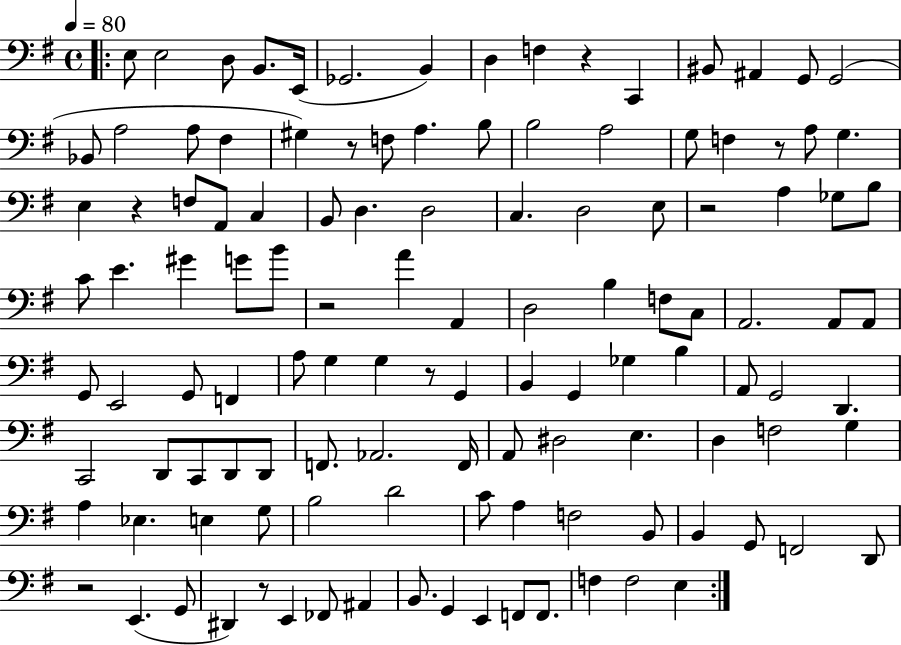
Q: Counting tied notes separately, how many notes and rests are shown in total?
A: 121